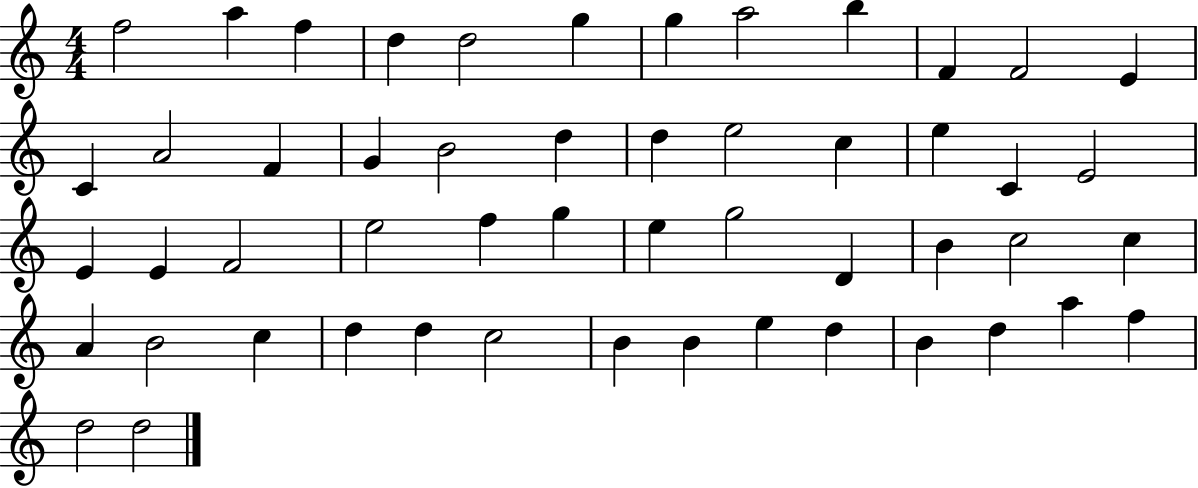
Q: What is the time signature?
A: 4/4